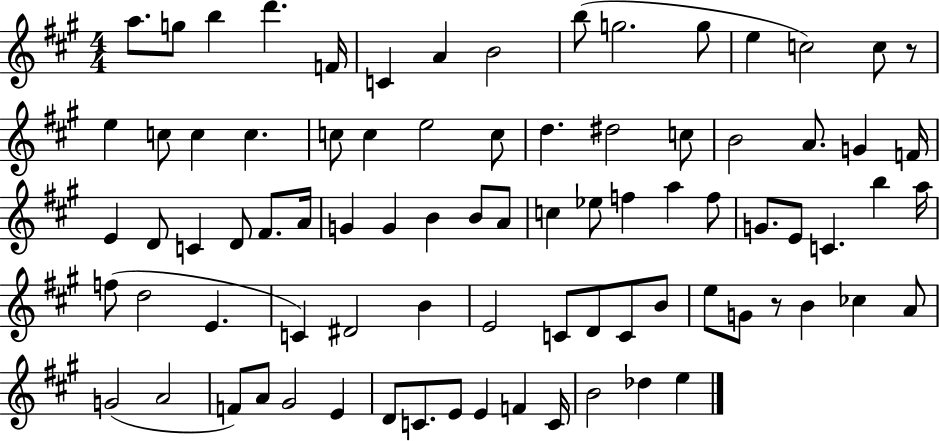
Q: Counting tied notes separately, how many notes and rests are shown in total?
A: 83